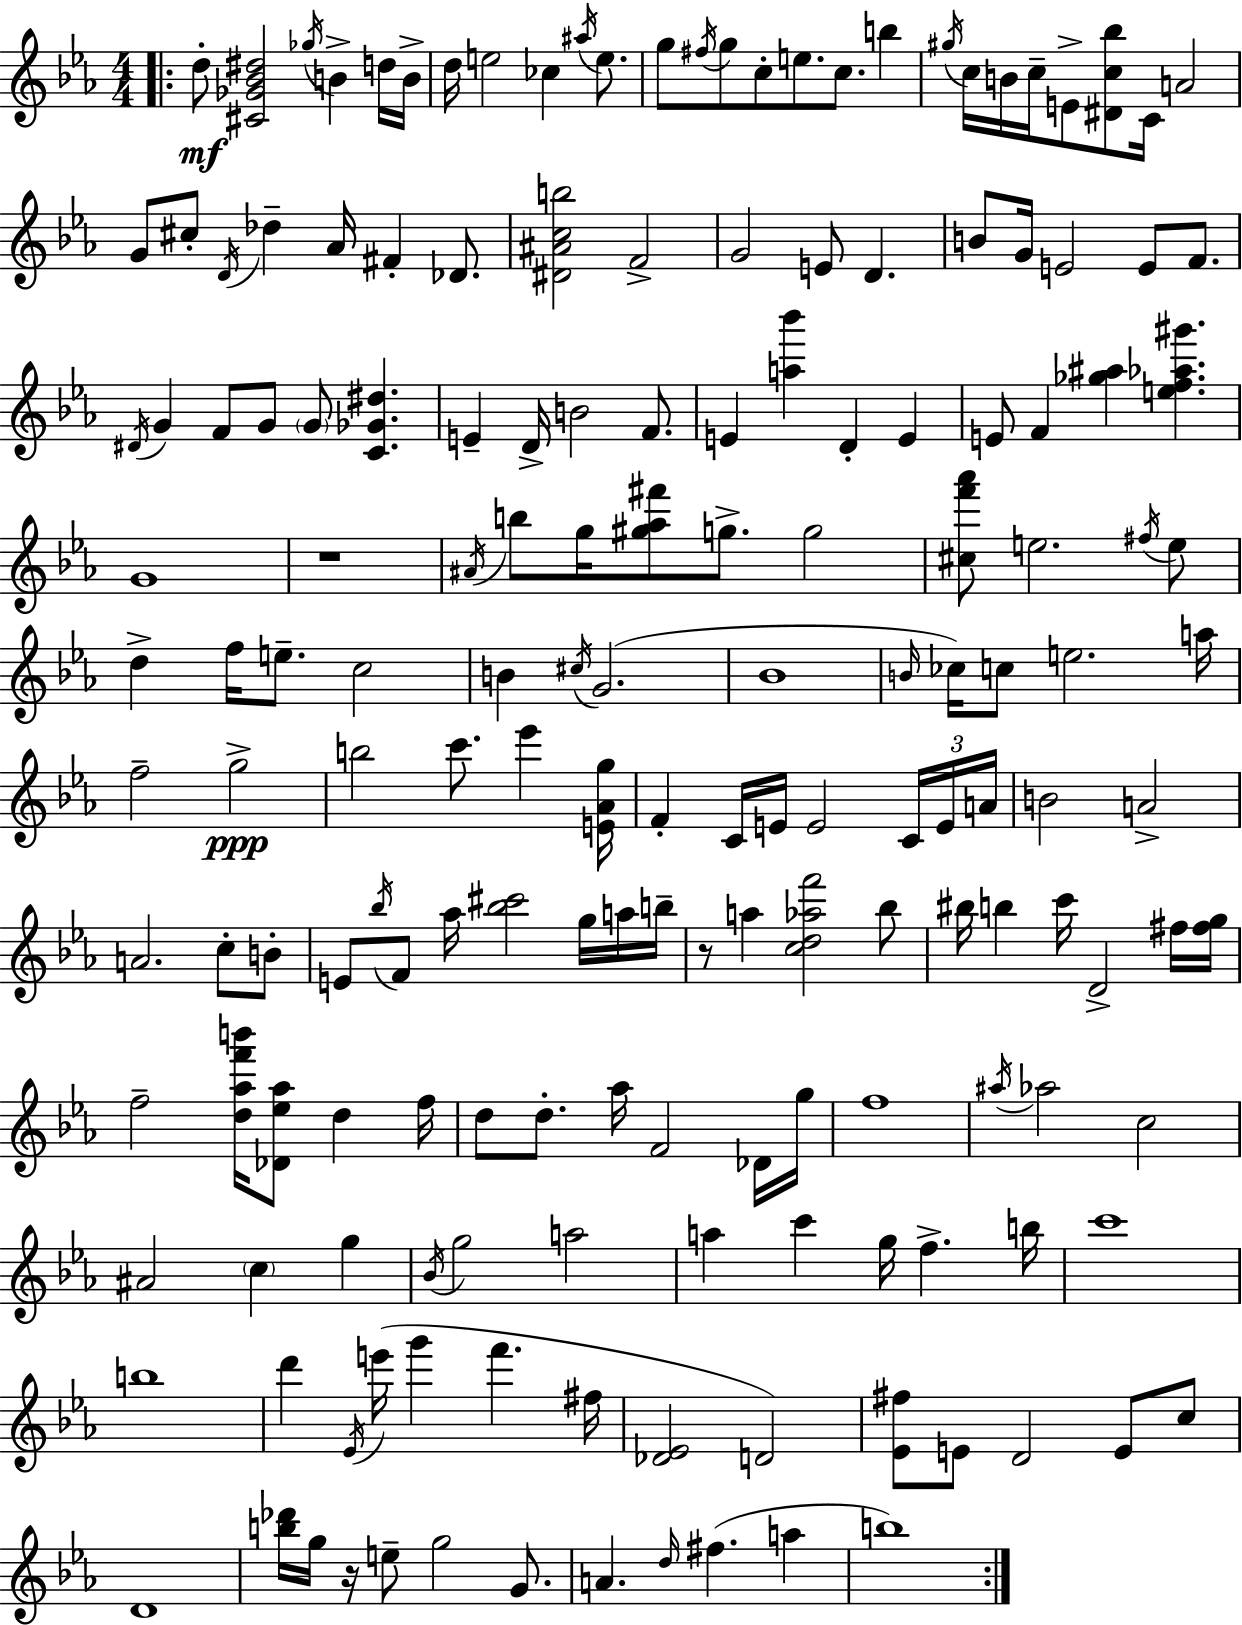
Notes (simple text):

D5/e [C#4,Gb4,Bb4,D#5]/h {Gb5/s} B4/q D5/s B4/s D5/s E5/h Cb5/q {A#5/s} E5/e. G5/e {F#5/s} G5/e C5/e E5/e. C5/e. B5/q {G#5/s} C5/s B4/s C5/s E4/e [D#4,C5,Bb5]/e C4/s A4/h G4/e C#5/e {D4/s} Db5/q Ab4/s F#4/q Db4/e. [D#4,A#4,C5,B5]/h F4/h G4/h E4/e D4/q. B4/e G4/s E4/h E4/e F4/e. {D#4/s} G4/q F4/e G4/e G4/e [C4,Gb4,D#5]/q. E4/q D4/s B4/h F4/e. E4/q [A5,Bb6]/q D4/q E4/q E4/e F4/q [Gb5,A#5]/q [E5,F5,Ab5,G#6]/q. G4/w R/w {A#4/s} B5/e G5/s [G#5,Ab5,F#6]/e G5/e. G5/h [C#5,F6,Ab6]/e E5/h. {F#5/s} E5/e D5/q F5/s E5/e. C5/h B4/q {C#5/s} G4/h. Bb4/w {B4/s} Cb5/s C5/e E5/h. A5/s F5/h G5/h B5/h C6/e. Eb6/q [E4,Ab4,G5]/s F4/q C4/s E4/s E4/h 3(C4/s E4/s A4/s) B4/h A4/h A4/h. C5/e B4/e E4/e {Bb5/s} F4/e Ab5/s [Bb5,C#6]/h G5/s A5/s B5/s R/e A5/q [C5,D5,Ab5,F6]/h Bb5/e B#5/s B5/q C6/s D4/h F#5/s [F#5,G5]/s F5/h [D5,Ab5,F6,B6]/s [Db4,Eb5,Ab5]/e D5/q F5/s D5/e D5/e. Ab5/s F4/h Db4/s G5/s F5/w {A#5/s} Ab5/h C5/h A#4/h C5/q G5/q {Bb4/s} G5/h A5/h A5/q C6/q G5/s F5/q. B5/s C6/w B5/w D6/q {Eb4/s} E6/s G6/q F6/q. F#5/s [Db4,Eb4]/h D4/h [Eb4,F#5]/e E4/e D4/h E4/e C5/e D4/w [B5,Db6]/s G5/s R/s E5/e G5/h G4/e. A4/q. {D5/s} F#5/q. A5/q B5/w